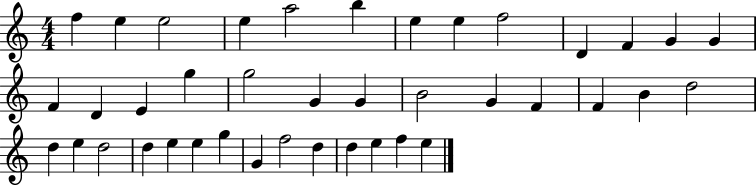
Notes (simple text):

F5/q E5/q E5/h E5/q A5/h B5/q E5/q E5/q F5/h D4/q F4/q G4/q G4/q F4/q D4/q E4/q G5/q G5/h G4/q G4/q B4/h G4/q F4/q F4/q B4/q D5/h D5/q E5/q D5/h D5/q E5/q E5/q G5/q G4/q F5/h D5/q D5/q E5/q F5/q E5/q